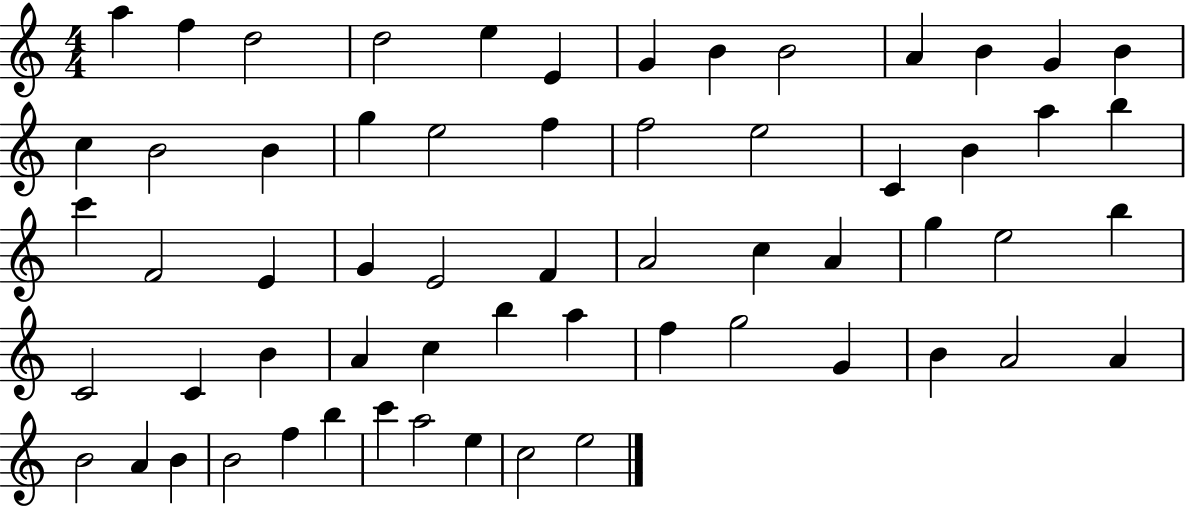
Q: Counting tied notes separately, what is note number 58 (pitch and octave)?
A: A5